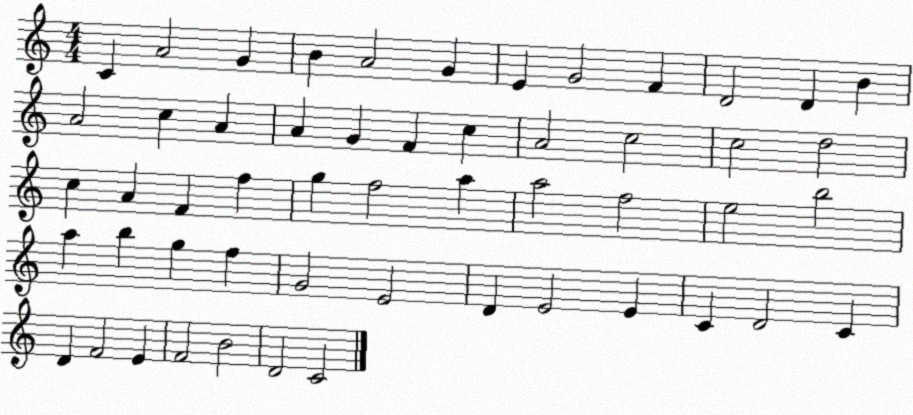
X:1
T:
M:4/4
L:1/8
K:C
C2 A4 G2 | B2 A4 G2 | E2 G4 F2 | D4 D2 B2 |
A4 c2 A2 | A2 G2 F2 c2 | A4 c4 | c4 d4 |
c2 A2 F2 f2 | g2 f4 a2 | a4 f4 | e4 b4 |
a2 b2 g2 f2 | G4 E4 | D2 E4 E2 | C2 D4 C2 |
D2 F4 E2 | F4 B4 | D4 C4 |]